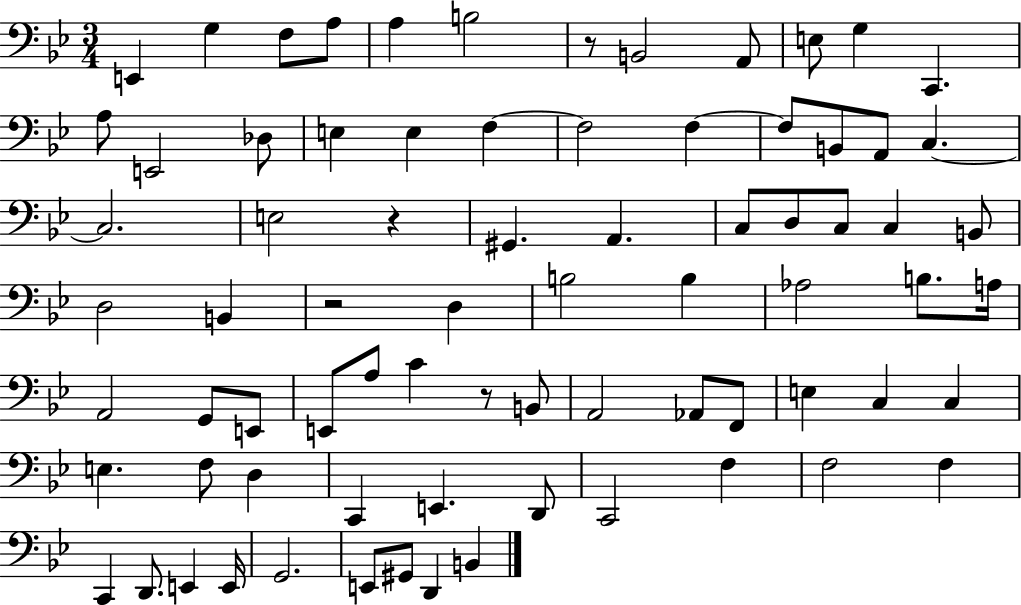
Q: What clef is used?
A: bass